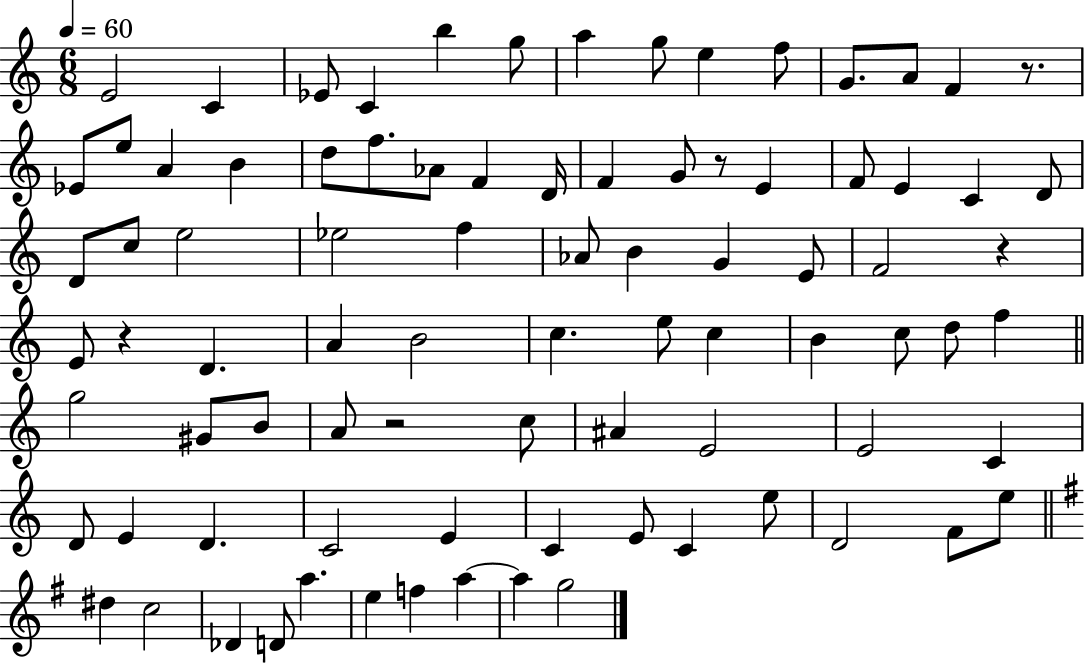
E4/h C4/q Eb4/e C4/q B5/q G5/e A5/q G5/e E5/q F5/e G4/e. A4/e F4/q R/e. Eb4/e E5/e A4/q B4/q D5/e F5/e. Ab4/e F4/q D4/s F4/q G4/e R/e E4/q F4/e E4/q C4/q D4/e D4/e C5/e E5/h Eb5/h F5/q Ab4/e B4/q G4/q E4/e F4/h R/q E4/e R/q D4/q. A4/q B4/h C5/q. E5/e C5/q B4/q C5/e D5/e F5/q G5/h G#4/e B4/e A4/e R/h C5/e A#4/q E4/h E4/h C4/q D4/e E4/q D4/q. C4/h E4/q C4/q E4/e C4/q E5/e D4/h F4/e E5/e D#5/q C5/h Db4/q D4/e A5/q. E5/q F5/q A5/q A5/q G5/h